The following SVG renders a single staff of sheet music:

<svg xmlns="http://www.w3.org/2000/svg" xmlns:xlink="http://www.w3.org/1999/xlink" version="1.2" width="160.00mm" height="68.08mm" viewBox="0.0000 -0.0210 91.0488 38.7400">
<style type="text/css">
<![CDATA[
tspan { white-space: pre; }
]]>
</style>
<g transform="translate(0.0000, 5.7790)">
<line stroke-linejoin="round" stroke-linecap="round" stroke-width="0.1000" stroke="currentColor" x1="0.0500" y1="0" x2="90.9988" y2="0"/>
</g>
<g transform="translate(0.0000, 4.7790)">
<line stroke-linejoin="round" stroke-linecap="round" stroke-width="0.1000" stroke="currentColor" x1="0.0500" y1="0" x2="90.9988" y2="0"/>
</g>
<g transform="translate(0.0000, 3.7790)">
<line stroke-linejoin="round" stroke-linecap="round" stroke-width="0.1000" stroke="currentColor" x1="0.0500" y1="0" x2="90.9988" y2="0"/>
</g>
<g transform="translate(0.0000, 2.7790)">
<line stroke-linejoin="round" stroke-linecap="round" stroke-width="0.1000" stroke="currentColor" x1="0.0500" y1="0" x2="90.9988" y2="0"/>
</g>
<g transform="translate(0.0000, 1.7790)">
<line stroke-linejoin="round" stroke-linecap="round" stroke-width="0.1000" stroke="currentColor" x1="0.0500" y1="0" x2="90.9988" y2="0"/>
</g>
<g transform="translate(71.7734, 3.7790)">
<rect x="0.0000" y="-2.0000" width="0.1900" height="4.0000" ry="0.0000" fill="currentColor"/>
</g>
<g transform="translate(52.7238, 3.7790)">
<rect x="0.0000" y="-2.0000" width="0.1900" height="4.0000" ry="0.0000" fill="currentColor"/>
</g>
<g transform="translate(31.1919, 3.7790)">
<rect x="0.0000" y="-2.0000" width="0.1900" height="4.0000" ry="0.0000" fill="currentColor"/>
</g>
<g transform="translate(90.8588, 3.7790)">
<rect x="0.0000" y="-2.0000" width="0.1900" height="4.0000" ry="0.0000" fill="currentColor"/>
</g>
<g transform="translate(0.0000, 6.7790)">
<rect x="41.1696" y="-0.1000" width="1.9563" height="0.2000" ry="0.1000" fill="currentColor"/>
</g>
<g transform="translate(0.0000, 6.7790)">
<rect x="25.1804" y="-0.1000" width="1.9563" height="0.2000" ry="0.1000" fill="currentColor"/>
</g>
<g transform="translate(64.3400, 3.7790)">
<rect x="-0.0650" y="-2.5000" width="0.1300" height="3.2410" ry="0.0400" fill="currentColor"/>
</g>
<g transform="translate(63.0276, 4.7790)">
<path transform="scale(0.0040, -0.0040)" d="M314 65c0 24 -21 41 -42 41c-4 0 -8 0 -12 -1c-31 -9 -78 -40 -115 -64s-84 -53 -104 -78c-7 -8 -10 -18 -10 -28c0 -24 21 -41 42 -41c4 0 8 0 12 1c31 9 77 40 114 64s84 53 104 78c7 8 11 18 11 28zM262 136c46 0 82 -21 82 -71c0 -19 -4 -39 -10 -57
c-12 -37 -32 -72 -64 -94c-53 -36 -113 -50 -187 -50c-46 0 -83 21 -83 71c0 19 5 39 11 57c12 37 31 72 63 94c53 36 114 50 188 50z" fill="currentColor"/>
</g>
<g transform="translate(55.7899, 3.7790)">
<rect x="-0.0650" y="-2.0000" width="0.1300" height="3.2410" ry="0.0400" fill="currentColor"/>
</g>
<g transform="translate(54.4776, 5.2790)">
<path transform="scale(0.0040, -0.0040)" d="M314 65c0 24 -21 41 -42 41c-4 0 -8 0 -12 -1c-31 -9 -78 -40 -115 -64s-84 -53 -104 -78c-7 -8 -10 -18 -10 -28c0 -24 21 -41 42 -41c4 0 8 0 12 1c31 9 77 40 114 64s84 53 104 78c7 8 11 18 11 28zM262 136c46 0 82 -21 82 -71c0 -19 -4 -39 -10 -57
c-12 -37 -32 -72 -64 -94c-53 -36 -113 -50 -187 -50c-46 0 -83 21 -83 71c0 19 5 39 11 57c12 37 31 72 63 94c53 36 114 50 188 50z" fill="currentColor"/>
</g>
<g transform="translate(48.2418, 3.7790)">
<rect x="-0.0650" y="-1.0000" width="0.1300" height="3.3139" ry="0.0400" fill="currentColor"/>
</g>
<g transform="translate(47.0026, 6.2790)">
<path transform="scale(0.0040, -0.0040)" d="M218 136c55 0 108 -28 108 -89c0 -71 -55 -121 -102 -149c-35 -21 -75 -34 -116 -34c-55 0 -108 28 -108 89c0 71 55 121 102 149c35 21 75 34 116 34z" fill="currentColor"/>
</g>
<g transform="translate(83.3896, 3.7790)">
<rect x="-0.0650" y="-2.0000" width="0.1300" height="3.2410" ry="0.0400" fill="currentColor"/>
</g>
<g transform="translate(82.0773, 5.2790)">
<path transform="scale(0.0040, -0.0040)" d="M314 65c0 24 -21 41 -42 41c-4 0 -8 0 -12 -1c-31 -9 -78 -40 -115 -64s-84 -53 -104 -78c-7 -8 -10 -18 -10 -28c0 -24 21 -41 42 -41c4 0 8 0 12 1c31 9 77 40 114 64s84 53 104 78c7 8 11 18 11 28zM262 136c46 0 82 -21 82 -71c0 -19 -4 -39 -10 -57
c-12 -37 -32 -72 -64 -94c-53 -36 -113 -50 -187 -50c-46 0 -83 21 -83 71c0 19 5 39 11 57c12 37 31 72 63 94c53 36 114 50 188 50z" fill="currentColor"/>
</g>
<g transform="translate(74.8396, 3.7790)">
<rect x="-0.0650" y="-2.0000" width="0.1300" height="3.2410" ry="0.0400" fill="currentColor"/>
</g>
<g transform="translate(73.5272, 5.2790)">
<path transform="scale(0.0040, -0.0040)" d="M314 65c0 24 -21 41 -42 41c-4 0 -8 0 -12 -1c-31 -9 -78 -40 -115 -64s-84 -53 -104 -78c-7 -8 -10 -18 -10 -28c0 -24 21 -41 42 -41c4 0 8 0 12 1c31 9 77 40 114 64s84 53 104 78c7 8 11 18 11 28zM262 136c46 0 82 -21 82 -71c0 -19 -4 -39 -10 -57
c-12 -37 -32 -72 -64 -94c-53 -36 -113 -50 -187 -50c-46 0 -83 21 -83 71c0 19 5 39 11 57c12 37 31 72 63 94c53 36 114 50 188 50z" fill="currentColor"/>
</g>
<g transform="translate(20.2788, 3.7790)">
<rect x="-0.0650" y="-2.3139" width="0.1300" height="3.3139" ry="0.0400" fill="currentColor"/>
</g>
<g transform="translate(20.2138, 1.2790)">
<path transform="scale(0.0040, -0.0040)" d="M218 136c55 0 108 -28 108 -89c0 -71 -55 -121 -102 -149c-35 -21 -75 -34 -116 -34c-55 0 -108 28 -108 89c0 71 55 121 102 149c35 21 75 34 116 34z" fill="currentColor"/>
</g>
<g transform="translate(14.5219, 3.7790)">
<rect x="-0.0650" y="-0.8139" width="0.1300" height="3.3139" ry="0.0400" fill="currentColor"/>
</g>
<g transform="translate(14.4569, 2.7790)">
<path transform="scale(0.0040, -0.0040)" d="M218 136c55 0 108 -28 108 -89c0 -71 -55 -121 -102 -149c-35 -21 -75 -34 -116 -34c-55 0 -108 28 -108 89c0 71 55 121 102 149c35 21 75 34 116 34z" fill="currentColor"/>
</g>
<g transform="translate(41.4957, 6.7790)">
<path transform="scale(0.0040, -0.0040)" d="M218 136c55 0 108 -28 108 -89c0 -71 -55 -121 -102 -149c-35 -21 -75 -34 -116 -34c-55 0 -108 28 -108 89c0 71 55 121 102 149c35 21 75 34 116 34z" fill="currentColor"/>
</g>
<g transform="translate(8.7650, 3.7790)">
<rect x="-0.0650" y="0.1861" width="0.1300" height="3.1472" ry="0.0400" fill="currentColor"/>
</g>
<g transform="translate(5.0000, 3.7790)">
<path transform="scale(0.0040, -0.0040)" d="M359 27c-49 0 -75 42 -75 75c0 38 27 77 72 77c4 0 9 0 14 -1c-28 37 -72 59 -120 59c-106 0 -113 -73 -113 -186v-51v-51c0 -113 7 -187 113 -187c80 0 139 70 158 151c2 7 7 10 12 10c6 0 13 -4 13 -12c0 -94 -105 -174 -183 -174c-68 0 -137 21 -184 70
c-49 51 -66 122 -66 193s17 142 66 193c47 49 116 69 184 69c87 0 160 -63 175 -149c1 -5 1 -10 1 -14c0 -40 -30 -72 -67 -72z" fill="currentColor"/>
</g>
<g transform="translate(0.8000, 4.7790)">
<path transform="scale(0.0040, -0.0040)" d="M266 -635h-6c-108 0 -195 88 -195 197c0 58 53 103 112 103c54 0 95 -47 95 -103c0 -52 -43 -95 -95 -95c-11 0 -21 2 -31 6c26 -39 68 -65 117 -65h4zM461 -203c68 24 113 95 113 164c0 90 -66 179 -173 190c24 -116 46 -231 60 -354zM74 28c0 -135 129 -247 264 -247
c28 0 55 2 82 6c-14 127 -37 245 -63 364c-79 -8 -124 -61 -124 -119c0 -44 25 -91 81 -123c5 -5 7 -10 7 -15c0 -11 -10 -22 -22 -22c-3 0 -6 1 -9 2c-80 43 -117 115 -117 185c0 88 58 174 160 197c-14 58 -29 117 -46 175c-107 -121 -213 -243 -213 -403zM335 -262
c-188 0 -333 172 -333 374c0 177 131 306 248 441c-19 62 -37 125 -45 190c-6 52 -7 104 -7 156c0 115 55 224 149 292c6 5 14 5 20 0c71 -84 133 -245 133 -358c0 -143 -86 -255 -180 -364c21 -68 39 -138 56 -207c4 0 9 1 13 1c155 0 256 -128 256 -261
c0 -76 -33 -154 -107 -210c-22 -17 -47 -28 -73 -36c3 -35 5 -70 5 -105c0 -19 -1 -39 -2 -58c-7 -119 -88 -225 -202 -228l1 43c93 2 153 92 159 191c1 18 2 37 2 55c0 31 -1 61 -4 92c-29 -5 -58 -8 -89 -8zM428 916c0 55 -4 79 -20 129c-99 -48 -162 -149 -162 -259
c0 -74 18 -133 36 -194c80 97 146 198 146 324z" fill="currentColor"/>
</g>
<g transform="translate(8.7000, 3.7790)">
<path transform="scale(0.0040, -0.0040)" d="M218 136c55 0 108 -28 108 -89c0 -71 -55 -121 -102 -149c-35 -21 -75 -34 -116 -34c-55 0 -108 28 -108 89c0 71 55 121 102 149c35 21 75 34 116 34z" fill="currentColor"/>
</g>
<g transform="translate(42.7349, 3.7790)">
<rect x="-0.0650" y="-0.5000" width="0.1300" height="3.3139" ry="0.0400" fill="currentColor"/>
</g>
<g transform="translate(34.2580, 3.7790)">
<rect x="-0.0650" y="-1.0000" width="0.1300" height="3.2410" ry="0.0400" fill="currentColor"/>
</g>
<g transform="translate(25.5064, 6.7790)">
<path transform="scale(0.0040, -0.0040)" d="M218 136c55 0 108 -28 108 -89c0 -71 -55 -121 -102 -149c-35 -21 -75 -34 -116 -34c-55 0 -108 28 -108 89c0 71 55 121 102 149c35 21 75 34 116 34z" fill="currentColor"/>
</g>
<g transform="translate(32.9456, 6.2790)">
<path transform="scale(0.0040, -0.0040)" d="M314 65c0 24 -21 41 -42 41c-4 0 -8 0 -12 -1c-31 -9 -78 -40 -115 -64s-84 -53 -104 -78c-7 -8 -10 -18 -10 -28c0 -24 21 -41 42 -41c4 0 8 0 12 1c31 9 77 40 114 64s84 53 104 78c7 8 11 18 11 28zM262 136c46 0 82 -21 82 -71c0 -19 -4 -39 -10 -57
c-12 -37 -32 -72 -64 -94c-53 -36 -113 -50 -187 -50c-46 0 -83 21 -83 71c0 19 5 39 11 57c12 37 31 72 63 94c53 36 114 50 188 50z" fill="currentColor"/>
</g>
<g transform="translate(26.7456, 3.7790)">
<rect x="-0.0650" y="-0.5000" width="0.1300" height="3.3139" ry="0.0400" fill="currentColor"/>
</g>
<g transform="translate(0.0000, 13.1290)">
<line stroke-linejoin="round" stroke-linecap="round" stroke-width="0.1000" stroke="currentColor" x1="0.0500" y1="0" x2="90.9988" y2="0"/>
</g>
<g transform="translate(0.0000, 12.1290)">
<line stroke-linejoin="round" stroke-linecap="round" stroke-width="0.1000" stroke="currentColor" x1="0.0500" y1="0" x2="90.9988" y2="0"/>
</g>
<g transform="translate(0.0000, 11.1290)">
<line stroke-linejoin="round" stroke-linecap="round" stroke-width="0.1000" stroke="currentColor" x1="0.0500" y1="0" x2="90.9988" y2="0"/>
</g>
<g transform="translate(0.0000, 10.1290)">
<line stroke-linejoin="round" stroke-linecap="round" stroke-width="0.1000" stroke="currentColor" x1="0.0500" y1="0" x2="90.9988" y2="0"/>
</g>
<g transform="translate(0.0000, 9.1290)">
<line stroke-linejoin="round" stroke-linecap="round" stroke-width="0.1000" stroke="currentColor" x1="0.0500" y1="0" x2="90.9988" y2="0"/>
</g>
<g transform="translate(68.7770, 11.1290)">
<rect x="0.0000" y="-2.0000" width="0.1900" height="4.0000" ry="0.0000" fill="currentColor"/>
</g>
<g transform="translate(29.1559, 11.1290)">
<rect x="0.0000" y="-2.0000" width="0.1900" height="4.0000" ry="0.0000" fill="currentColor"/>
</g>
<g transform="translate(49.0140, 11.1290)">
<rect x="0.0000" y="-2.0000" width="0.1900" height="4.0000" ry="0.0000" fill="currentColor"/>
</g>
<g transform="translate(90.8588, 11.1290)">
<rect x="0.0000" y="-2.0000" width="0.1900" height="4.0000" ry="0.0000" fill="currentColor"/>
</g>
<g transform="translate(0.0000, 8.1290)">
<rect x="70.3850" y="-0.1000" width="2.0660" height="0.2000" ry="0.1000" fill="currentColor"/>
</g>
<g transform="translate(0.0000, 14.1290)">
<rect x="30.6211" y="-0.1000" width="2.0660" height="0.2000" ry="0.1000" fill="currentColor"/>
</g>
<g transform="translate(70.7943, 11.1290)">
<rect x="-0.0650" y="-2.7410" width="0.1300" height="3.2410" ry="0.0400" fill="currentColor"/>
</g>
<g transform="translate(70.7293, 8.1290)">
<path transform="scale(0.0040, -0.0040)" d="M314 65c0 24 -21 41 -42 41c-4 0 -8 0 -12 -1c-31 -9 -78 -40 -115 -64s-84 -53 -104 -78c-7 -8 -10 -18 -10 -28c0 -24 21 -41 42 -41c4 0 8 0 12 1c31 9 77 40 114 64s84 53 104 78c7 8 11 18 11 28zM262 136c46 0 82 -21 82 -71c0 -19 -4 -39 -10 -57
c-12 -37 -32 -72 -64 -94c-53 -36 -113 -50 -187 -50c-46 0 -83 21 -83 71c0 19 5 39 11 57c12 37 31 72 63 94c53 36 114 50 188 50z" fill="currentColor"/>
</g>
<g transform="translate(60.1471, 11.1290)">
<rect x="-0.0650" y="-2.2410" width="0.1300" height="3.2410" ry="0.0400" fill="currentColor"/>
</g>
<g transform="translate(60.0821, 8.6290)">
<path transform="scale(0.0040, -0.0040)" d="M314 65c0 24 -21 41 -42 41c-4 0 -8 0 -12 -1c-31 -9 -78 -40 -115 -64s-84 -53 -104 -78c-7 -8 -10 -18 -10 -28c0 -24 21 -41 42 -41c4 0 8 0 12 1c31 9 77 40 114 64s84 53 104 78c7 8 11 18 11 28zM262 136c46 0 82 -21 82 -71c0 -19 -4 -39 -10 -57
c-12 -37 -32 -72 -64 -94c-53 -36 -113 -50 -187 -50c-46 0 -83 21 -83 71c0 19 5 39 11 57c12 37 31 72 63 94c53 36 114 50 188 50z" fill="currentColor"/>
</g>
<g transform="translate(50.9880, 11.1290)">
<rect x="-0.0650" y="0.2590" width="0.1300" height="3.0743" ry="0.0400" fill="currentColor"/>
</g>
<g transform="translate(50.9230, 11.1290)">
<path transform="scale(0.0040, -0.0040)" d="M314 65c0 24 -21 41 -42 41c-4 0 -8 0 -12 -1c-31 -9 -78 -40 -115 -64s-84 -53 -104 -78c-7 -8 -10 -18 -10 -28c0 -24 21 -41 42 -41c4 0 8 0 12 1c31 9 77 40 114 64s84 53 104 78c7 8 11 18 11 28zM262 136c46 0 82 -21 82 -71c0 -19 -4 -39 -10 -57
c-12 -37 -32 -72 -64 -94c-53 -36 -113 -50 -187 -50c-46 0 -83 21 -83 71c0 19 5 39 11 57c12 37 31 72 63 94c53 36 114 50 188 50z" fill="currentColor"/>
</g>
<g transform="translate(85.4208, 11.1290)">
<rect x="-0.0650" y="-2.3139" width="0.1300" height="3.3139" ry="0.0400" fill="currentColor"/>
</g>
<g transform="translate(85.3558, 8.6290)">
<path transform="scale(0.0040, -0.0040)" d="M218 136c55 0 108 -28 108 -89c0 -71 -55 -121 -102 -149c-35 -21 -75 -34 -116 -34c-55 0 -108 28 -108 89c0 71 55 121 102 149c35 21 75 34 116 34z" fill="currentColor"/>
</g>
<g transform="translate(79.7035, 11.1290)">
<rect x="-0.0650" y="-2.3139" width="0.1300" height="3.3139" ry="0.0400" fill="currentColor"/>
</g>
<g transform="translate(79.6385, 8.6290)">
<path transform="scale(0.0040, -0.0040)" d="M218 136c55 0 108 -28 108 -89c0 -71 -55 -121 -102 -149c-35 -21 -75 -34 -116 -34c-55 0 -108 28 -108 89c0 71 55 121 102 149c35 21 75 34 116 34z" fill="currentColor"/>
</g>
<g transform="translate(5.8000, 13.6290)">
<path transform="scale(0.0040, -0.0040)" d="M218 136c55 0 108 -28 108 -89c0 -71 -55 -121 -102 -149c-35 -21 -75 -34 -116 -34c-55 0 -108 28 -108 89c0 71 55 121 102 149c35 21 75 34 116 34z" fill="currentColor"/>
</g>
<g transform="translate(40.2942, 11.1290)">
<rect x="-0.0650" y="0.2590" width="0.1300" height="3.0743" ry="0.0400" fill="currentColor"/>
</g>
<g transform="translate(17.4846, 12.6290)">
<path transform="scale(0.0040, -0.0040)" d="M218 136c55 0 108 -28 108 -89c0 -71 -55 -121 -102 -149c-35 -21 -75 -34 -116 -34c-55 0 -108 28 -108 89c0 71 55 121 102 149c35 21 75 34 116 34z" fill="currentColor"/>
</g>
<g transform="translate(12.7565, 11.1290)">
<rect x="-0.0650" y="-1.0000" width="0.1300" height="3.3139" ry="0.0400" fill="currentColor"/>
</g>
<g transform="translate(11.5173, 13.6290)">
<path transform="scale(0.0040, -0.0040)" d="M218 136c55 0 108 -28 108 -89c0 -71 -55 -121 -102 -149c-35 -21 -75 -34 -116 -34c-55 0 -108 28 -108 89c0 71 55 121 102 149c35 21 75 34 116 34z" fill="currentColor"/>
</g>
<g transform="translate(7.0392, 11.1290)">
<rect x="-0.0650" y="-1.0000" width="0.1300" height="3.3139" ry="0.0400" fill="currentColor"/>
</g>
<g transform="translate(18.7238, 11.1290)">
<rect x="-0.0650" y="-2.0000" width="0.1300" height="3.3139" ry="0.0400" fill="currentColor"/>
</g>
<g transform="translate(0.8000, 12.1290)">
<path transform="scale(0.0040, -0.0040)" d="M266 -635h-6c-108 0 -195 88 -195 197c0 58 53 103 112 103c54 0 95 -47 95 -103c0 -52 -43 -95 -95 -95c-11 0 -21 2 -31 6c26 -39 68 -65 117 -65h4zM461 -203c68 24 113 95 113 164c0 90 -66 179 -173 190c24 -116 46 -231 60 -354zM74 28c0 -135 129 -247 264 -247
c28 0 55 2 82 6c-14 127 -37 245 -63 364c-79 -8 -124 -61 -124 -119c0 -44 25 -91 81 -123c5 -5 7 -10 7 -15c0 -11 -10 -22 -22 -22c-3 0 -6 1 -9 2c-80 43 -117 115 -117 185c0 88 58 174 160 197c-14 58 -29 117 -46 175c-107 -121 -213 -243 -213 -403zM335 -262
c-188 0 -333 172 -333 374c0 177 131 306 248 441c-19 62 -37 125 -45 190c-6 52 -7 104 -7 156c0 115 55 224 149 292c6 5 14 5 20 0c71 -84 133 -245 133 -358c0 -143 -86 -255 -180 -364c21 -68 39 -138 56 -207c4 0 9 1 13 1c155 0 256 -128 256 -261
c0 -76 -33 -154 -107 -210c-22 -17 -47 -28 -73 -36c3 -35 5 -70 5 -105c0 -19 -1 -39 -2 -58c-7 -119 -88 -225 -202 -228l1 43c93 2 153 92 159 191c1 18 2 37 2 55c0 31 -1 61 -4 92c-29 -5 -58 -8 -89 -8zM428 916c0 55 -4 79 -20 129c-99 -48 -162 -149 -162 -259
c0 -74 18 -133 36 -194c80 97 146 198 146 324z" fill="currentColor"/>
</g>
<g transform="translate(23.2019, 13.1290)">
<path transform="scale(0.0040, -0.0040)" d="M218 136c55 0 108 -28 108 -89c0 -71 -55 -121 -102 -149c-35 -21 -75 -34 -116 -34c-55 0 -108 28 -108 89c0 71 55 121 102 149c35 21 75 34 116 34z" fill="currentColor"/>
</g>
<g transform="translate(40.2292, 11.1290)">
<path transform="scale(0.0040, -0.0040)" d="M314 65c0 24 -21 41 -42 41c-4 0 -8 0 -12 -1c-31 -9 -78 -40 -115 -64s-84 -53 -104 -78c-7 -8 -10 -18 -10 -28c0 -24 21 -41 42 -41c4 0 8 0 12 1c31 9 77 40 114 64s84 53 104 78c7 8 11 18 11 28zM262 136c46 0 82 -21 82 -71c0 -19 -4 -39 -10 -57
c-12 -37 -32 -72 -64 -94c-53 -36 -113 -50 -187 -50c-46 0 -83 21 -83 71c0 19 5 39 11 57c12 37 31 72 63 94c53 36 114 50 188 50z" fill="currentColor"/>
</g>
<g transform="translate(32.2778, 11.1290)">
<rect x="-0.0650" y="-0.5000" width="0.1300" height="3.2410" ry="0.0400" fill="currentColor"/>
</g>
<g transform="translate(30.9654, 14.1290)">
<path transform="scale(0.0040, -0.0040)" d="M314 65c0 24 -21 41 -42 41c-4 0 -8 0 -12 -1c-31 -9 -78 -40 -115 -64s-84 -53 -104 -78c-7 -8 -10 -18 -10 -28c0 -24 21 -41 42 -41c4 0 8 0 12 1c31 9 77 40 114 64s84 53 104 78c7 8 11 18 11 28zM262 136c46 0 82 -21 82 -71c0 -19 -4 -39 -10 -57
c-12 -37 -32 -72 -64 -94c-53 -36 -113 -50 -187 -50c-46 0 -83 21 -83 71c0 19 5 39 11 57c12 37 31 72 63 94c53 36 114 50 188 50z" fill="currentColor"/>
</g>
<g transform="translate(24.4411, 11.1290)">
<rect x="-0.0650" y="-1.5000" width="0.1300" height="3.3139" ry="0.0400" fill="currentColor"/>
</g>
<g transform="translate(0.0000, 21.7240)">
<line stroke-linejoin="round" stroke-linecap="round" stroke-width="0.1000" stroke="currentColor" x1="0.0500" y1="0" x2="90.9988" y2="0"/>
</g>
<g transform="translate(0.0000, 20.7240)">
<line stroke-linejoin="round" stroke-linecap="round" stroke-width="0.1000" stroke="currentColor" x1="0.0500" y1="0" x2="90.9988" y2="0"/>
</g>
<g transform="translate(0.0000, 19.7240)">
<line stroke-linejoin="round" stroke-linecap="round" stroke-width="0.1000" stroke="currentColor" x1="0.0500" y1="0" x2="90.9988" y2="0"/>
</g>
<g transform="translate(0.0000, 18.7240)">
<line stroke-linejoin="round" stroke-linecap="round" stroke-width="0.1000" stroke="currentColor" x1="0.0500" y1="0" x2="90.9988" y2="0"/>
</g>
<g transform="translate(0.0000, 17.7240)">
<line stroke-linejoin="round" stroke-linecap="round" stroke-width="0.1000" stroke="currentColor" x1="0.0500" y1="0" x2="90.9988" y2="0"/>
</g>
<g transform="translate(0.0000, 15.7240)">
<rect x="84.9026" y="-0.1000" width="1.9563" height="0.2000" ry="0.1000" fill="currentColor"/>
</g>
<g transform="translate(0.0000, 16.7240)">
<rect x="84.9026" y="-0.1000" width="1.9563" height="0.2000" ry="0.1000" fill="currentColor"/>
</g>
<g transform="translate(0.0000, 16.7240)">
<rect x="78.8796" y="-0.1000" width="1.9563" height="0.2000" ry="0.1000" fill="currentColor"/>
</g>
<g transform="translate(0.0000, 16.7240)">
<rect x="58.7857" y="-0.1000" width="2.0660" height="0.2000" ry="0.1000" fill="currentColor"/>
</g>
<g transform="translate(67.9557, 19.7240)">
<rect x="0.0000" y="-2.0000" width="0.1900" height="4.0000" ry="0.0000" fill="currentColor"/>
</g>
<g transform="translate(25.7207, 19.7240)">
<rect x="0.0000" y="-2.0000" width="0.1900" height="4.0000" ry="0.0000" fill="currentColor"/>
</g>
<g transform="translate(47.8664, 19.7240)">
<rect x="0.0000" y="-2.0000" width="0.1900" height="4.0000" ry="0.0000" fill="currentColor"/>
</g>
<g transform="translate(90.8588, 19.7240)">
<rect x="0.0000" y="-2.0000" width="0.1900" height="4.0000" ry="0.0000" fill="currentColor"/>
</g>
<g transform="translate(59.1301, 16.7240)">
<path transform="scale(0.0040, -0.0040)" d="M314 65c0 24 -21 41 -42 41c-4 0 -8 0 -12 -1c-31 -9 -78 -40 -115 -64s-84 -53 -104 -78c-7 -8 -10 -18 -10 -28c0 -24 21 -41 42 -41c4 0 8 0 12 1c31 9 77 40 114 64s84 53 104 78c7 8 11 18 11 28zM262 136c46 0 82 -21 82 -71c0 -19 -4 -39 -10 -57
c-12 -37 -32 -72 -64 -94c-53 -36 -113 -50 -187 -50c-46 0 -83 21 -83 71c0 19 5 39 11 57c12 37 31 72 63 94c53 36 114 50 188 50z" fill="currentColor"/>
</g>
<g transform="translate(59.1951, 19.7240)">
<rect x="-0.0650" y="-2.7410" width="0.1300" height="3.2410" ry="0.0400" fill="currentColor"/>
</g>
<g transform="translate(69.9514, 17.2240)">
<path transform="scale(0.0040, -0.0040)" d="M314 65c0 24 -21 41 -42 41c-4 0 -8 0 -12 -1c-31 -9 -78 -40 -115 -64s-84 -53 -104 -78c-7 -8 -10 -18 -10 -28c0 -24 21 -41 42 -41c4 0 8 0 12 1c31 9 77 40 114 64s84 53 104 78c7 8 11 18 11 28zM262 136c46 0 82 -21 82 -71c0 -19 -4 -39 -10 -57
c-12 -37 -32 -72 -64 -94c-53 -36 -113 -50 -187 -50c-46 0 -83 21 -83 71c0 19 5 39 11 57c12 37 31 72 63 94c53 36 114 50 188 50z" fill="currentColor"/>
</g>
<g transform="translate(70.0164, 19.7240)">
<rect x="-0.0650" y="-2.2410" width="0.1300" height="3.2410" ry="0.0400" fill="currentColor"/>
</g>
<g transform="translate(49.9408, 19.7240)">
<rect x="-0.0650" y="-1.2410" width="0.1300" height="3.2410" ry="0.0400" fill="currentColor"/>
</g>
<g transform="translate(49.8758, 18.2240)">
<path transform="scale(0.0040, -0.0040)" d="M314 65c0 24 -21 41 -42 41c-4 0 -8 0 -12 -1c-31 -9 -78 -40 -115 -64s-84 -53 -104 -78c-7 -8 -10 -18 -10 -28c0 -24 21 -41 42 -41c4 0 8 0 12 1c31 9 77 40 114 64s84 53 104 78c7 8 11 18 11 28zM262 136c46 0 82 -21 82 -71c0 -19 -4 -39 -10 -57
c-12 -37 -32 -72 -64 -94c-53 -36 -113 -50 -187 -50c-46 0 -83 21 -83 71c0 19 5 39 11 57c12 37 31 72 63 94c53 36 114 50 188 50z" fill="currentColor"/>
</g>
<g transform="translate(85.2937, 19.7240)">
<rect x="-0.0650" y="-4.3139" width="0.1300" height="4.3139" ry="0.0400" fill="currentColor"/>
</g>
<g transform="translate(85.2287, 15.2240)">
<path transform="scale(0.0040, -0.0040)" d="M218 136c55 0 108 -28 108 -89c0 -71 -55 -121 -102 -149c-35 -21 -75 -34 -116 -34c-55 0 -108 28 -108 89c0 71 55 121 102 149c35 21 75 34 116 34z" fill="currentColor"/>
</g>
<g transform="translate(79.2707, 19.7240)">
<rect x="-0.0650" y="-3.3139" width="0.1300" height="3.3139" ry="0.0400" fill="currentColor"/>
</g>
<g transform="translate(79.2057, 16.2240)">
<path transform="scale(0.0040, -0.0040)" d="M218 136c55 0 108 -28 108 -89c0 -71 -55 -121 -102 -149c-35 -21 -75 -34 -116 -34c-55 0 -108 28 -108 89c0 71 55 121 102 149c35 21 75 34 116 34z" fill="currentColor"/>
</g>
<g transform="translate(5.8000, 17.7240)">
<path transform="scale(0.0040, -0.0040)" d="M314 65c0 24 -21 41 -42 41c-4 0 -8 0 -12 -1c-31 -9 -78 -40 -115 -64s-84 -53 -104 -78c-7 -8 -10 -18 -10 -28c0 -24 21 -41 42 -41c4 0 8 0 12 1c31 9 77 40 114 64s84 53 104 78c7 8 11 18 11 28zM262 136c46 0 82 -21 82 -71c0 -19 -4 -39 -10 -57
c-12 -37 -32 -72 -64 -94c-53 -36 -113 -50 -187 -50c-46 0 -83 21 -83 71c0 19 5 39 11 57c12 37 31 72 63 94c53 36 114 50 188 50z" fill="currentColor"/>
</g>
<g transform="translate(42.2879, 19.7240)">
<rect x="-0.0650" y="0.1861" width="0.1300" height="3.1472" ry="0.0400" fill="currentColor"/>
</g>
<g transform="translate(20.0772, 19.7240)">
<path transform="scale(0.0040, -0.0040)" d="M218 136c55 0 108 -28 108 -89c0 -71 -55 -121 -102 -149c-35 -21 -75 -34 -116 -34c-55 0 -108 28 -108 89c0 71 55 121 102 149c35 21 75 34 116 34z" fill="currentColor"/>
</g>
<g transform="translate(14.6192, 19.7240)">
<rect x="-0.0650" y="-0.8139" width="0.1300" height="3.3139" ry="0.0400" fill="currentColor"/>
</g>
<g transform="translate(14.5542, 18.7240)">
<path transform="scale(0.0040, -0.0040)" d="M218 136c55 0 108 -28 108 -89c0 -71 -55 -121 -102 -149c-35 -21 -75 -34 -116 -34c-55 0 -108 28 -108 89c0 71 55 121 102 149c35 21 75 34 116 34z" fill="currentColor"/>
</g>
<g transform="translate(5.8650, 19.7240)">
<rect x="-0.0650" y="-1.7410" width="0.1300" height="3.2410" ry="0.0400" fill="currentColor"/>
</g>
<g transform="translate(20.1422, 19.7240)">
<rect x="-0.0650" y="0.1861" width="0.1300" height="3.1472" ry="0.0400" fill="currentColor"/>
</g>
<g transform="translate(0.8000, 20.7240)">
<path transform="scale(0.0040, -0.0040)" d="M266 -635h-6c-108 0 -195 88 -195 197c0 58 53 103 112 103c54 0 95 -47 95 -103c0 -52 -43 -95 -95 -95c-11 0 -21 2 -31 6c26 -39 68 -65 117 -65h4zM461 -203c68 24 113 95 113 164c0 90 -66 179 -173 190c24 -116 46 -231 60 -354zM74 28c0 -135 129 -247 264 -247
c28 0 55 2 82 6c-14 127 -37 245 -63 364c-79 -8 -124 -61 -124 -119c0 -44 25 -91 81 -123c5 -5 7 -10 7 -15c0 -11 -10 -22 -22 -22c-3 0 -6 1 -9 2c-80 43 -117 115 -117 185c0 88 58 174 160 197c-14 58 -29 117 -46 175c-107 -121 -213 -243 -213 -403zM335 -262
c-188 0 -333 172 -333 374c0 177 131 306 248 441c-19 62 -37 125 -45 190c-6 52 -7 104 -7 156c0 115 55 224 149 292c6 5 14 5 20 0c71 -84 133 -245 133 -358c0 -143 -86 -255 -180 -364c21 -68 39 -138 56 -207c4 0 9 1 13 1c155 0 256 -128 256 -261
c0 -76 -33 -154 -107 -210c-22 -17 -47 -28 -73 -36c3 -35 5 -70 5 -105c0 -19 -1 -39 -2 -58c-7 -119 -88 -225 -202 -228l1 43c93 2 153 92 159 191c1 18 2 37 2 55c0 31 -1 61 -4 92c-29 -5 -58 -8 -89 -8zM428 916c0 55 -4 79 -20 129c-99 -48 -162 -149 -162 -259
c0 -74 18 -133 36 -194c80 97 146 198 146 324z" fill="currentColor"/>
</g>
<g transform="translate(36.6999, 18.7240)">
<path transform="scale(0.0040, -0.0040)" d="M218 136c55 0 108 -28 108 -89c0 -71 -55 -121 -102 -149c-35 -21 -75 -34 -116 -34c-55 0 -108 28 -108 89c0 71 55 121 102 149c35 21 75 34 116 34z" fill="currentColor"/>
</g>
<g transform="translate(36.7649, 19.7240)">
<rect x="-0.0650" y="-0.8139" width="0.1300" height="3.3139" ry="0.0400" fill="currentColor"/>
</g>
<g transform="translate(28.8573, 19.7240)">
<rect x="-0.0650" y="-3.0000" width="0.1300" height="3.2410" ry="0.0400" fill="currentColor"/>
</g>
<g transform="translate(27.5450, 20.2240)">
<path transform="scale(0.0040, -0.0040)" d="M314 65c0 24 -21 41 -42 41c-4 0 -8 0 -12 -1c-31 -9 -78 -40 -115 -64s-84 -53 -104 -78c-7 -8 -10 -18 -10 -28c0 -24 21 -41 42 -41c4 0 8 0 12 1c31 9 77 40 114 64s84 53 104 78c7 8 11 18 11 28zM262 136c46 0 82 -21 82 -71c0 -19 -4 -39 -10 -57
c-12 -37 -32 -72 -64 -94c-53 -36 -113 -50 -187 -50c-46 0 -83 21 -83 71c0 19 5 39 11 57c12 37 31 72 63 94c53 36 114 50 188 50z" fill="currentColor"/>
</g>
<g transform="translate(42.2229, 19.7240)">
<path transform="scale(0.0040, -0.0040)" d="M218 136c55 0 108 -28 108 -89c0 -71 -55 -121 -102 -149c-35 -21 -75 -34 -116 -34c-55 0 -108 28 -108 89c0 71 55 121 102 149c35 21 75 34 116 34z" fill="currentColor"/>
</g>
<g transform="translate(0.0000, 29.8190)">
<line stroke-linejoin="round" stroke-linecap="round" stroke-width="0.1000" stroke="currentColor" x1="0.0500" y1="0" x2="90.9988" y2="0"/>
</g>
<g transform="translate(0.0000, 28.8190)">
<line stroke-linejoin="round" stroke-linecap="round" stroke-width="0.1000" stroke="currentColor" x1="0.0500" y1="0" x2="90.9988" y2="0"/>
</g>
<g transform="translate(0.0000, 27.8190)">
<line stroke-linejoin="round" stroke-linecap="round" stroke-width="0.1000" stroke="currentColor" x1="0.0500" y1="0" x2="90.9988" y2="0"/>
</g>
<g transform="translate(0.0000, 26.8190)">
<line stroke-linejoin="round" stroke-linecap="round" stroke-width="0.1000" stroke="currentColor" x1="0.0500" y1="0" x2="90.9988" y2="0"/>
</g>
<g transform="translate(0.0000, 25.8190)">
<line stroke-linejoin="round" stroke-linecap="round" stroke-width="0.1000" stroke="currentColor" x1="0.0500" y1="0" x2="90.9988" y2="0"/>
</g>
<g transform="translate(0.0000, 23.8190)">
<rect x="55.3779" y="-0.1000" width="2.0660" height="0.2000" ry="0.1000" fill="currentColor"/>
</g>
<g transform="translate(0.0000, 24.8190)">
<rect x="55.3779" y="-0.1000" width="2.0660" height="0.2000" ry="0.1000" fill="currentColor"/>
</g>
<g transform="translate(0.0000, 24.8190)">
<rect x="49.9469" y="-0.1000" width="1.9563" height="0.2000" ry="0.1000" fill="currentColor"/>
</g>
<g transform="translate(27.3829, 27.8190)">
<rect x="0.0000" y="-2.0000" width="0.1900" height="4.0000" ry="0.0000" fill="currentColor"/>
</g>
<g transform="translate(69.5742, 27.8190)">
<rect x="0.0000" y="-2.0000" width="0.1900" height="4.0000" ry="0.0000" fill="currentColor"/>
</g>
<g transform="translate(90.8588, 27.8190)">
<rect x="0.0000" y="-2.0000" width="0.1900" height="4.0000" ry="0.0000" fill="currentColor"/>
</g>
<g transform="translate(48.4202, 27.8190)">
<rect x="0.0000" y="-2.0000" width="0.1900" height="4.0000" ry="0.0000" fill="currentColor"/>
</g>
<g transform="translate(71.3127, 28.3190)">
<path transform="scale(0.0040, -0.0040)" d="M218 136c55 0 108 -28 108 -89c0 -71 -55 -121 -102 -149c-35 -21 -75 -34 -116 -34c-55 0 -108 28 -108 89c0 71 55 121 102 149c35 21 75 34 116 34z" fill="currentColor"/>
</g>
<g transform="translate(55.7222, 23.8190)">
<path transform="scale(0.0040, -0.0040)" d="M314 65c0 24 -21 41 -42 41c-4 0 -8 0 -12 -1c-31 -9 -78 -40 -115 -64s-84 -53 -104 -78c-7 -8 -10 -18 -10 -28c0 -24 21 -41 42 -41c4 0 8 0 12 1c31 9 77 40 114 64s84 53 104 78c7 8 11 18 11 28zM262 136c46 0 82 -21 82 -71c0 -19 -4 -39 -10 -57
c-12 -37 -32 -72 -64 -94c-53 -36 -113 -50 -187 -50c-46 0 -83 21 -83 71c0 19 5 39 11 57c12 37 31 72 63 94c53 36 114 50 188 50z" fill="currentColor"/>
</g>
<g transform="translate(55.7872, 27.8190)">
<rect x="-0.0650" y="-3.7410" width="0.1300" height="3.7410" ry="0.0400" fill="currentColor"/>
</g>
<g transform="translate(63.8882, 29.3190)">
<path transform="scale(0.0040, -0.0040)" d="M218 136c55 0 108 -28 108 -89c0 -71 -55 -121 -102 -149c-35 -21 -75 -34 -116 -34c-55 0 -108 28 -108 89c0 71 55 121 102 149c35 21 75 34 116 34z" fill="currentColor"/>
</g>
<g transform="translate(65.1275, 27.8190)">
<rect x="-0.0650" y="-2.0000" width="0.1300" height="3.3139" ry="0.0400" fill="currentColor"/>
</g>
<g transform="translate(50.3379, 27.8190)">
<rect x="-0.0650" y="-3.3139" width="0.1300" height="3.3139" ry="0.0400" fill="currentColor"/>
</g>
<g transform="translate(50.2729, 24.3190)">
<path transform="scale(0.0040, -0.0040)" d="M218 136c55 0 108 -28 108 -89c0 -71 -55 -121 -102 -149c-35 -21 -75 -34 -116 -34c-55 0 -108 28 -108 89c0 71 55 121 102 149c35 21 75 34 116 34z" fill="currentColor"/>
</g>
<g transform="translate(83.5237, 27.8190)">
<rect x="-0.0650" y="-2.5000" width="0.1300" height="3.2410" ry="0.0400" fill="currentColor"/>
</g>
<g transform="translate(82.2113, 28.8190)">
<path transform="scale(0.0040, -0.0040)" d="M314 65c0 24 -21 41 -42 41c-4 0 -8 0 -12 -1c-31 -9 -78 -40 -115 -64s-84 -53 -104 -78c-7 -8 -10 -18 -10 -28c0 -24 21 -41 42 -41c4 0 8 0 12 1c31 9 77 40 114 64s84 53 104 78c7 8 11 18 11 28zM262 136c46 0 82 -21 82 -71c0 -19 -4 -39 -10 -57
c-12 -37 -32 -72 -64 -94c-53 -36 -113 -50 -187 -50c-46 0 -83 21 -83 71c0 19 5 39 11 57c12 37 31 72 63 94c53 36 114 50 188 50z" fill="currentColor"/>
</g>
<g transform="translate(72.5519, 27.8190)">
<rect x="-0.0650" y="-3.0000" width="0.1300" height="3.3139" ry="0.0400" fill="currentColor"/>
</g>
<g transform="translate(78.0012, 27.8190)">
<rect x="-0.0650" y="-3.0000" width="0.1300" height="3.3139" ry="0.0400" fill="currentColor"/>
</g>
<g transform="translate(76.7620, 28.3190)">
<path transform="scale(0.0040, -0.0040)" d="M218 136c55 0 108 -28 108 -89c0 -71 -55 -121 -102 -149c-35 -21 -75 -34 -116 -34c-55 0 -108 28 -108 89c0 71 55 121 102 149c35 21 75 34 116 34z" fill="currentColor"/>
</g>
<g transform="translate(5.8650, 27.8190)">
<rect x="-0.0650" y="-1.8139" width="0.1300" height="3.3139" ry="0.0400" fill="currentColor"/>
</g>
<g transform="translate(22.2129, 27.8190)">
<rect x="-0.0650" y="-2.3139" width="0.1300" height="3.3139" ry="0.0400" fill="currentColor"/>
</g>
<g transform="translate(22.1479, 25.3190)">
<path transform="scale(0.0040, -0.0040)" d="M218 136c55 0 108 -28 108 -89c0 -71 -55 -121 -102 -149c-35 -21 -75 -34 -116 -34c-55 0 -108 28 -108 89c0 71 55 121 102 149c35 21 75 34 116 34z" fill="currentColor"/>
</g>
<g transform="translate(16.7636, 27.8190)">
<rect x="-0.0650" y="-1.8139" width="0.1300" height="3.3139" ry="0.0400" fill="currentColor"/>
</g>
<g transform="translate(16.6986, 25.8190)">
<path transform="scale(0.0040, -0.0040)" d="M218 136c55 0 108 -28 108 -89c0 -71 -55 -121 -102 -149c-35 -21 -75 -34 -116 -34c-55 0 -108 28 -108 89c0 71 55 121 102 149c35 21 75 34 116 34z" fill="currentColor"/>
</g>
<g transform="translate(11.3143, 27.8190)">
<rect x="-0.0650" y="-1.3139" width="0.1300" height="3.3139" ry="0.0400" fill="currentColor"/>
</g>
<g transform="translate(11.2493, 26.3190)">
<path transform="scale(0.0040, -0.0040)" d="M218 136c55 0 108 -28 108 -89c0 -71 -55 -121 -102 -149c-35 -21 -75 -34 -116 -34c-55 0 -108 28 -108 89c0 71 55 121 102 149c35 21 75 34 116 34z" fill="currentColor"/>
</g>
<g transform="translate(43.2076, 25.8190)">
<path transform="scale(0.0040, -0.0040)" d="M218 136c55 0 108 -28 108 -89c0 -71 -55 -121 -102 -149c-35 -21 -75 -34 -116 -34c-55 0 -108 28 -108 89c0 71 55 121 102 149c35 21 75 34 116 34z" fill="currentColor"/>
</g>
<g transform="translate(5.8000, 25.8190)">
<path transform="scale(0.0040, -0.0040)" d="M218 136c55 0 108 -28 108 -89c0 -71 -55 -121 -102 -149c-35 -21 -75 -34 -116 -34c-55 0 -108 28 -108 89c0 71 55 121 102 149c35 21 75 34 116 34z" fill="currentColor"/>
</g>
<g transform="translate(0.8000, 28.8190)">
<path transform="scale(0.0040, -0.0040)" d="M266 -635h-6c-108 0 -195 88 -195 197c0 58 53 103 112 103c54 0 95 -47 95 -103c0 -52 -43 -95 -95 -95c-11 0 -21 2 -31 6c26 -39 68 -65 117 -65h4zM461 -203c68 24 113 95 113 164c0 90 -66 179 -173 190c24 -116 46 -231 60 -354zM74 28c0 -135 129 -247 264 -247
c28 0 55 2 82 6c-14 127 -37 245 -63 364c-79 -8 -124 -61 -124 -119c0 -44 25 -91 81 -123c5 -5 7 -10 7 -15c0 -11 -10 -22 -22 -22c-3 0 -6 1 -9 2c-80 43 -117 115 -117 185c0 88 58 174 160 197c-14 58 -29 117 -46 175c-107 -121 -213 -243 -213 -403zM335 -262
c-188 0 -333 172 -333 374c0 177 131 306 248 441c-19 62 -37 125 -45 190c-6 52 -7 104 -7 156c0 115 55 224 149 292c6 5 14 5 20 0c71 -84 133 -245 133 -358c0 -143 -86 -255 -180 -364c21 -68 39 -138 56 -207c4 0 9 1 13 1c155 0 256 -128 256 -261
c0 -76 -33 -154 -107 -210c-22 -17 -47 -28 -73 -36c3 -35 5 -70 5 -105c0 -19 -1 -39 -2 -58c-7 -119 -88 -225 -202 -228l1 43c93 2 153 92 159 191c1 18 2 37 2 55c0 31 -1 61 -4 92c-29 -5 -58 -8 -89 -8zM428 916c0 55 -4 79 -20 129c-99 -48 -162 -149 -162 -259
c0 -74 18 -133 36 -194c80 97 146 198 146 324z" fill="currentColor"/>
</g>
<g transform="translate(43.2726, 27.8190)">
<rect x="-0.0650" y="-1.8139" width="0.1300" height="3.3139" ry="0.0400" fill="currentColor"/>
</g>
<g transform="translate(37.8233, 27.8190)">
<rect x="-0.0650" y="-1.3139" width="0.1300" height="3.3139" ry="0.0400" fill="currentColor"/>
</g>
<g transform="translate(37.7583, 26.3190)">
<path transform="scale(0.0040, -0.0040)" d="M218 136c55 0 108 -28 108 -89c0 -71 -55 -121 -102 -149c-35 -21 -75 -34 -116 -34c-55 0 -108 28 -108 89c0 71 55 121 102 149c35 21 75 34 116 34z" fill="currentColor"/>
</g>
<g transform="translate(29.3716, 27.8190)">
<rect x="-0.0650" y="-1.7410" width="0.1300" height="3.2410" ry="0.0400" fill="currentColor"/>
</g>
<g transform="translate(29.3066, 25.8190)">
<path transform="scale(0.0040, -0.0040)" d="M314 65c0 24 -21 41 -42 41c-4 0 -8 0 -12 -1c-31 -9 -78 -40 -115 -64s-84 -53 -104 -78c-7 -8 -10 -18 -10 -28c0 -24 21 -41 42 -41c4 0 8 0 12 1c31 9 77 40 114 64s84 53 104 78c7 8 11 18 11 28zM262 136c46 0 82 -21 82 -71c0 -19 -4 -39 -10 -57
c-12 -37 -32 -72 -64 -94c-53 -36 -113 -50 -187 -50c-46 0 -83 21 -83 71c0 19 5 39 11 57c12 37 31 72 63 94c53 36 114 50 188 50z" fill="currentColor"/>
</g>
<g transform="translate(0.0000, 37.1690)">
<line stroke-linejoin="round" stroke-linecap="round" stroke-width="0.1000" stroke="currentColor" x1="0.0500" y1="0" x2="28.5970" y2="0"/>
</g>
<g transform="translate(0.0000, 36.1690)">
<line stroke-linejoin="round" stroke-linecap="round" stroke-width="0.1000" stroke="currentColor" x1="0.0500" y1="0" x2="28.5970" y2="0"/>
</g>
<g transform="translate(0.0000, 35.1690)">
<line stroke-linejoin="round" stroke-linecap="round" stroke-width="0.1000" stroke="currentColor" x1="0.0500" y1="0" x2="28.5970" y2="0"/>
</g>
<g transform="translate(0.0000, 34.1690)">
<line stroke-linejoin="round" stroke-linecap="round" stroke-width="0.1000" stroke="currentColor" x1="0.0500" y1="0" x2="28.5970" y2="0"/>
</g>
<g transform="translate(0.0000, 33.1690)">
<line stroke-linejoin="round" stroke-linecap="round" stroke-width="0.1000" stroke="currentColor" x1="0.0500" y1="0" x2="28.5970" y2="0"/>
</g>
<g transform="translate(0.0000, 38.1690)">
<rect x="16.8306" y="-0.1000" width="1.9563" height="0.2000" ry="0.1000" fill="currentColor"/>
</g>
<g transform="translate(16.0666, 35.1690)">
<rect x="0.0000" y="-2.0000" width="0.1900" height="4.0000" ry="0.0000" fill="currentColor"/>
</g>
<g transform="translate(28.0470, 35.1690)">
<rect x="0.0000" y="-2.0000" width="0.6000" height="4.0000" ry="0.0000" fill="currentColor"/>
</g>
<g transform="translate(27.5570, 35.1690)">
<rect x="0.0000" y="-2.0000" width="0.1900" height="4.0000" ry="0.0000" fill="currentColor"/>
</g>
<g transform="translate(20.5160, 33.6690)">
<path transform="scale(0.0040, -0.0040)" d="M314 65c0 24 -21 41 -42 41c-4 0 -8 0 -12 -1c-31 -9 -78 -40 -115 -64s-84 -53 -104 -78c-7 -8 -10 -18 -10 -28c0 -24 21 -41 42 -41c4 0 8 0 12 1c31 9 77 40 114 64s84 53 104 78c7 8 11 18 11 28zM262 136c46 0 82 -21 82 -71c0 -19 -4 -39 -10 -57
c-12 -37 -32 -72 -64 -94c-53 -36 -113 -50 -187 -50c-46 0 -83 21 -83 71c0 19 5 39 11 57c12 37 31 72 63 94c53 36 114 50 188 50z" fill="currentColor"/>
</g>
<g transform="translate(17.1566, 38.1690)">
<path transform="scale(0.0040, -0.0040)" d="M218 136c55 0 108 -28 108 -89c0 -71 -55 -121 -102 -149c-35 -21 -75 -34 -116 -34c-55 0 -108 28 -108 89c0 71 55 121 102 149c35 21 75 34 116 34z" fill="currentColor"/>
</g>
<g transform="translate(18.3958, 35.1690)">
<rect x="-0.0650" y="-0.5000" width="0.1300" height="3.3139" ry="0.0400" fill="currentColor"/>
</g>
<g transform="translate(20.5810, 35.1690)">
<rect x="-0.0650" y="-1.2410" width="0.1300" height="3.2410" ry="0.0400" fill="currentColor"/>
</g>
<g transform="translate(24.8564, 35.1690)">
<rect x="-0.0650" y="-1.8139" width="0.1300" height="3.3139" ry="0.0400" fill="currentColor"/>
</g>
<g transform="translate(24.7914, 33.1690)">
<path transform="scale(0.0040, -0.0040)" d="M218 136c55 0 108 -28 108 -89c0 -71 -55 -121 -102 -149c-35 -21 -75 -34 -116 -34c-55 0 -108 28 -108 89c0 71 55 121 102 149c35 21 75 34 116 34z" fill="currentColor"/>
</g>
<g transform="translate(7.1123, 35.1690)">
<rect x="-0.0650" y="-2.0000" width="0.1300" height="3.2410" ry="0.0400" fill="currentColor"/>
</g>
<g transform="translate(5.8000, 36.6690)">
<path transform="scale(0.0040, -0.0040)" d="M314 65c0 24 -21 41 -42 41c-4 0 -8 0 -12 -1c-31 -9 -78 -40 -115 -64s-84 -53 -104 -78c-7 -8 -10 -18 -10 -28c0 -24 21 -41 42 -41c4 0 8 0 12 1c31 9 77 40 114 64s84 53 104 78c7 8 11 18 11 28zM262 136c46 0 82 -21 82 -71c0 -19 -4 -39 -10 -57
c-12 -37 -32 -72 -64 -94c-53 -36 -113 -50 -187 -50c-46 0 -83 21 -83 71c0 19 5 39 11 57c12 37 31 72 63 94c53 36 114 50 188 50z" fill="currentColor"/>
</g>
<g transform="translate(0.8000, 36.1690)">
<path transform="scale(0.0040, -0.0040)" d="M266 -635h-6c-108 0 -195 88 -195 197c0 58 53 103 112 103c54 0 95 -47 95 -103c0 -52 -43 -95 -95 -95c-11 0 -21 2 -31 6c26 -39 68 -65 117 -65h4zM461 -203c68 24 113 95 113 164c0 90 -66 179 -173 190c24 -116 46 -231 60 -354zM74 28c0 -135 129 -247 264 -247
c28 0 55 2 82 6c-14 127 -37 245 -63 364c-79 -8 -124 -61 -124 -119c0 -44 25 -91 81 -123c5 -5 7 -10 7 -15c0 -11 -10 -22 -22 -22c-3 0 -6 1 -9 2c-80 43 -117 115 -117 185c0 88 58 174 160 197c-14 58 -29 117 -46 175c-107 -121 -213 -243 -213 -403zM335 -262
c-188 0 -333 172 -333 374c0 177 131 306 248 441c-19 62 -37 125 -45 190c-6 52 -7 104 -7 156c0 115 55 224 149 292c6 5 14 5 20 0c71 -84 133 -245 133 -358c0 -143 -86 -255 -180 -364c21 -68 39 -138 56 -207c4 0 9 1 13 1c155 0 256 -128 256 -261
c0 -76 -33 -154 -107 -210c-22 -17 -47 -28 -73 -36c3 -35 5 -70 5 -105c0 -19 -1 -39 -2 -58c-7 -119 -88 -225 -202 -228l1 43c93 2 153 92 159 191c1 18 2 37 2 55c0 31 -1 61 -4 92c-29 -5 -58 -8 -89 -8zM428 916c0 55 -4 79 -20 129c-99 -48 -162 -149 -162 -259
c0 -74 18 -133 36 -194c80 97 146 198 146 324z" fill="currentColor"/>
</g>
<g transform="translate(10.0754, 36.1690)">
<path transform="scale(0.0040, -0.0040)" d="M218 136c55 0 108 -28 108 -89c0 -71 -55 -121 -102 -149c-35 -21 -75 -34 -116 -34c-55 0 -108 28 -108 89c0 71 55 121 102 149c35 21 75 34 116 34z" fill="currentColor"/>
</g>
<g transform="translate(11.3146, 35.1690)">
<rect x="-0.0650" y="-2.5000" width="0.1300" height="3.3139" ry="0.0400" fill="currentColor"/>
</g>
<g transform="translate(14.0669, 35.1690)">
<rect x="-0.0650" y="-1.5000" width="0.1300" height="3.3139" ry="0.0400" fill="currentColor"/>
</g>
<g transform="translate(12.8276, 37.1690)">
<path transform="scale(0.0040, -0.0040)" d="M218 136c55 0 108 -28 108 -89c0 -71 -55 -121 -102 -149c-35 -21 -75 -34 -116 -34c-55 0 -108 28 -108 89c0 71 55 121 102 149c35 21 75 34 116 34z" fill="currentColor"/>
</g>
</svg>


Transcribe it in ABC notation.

X:1
T:
M:C
L:1/8
K:C
B2 d2 g2 C2 | D4 C2 D2 | F4 G4 | F4 F4 |
D2 D2 F2 E2 | C4 B4 | B4 g4 | a4 g2 g2 |
f4 d2 B2 | A4 d2 B2 | e4 a4 | g4 b2 d'2 |
f2 e2 f2 g2 | f4 e2 f2 | b2 c'4 F2 | A2 A2 G4 |
F4 G2 E2 | C2 e4 f2 |]